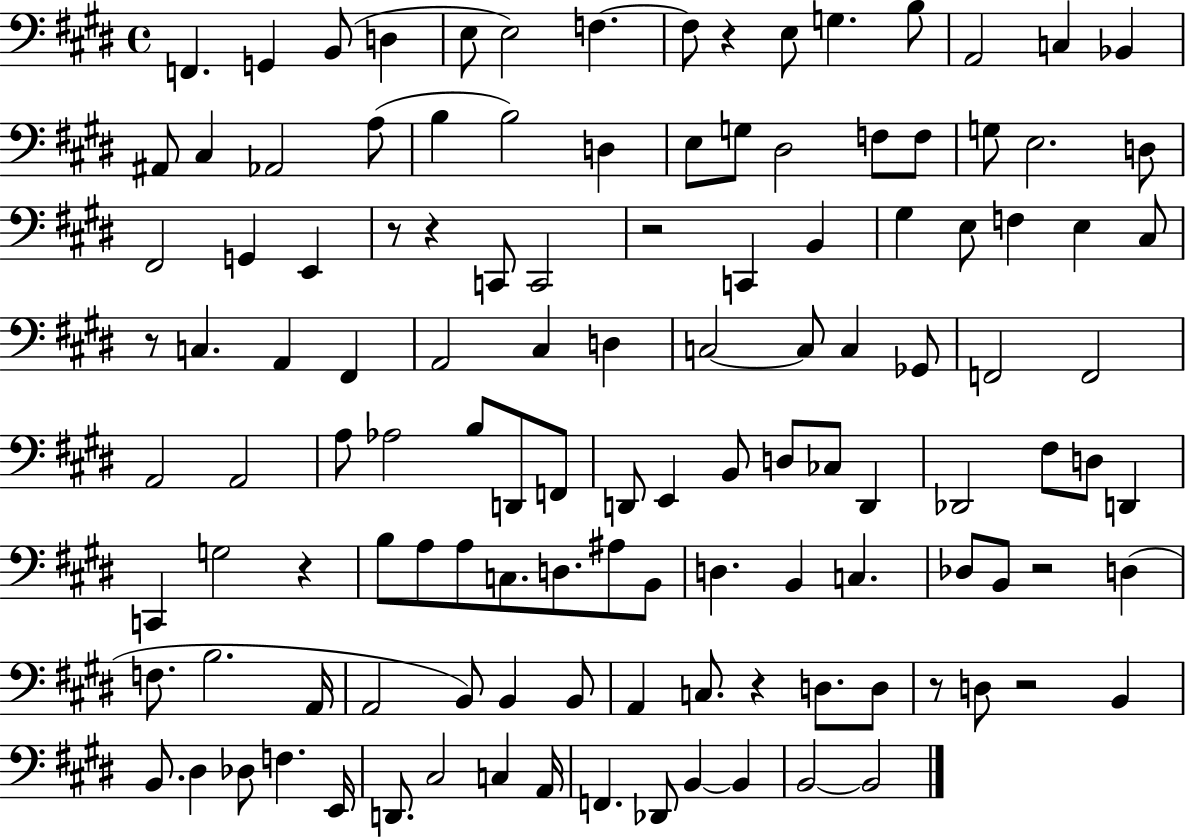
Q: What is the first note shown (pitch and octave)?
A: F2